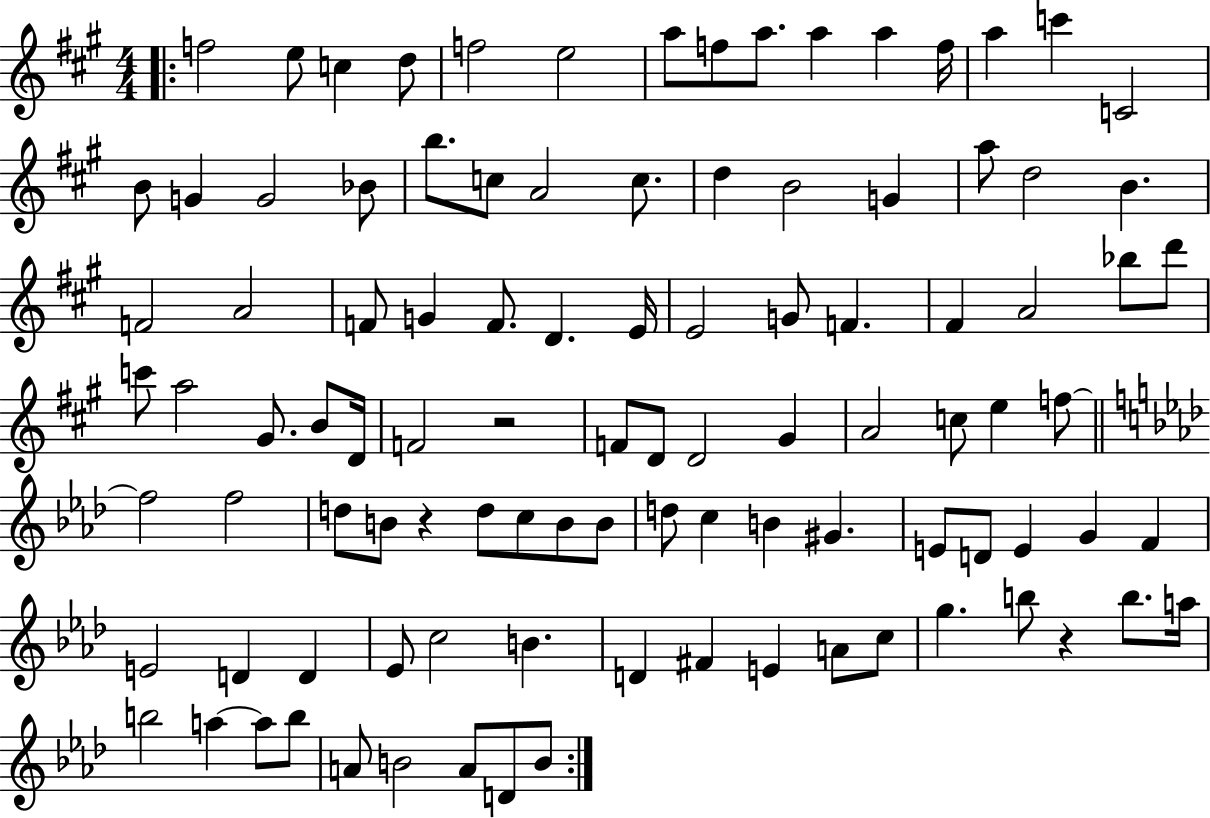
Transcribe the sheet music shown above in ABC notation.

X:1
T:
M:4/4
L:1/8
K:A
|: =f4 e =c2 d | =f4 e4 | a =f a3/2 a2 a2 =f/2 | a2 =c'2 =C4 |
B =G2 =G4 _B | b3/2 =c A4 =c3/2 | d2 B4 =G2 | a d4 B3 |
=F4 A4 | =F =G2 =F3/2 D3 E/2 | E4 =G =F3 | F2 A4 _b d' |
=c' a4 G3/2 B D/2 | =F4 z4 | =F D D4 G2 | A4 =c e2 =f- ||
K:Fm
f4 f4 | =d =B z2 =d c =B =B | =d c2 =B2 ^G3 | =E =D =E2 G2 F2 |
=E4 =D2 =D2 | E c4 =B3 | =D2 ^F2 =E2 =A c | g3 =b z2 =b3/2 =a/2 |
=b4 =a2- =a =b | =A =B4 =A =D =B :|